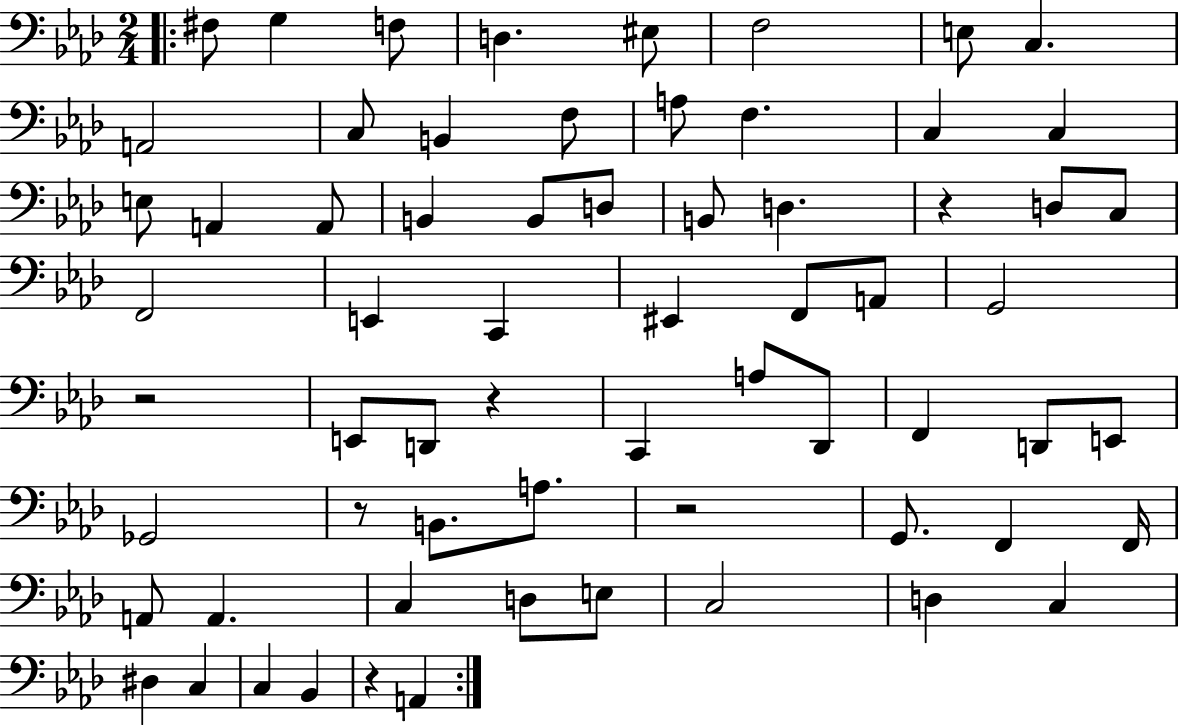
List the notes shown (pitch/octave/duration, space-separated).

F#3/e G3/q F3/e D3/q. E#3/e F3/h E3/e C3/q. A2/h C3/e B2/q F3/e A3/e F3/q. C3/q C3/q E3/e A2/q A2/e B2/q B2/e D3/e B2/e D3/q. R/q D3/e C3/e F2/h E2/q C2/q E#2/q F2/e A2/e G2/h R/h E2/e D2/e R/q C2/q A3/e Db2/e F2/q D2/e E2/e Gb2/h R/e B2/e. A3/e. R/h G2/e. F2/q F2/s A2/e A2/q. C3/q D3/e E3/e C3/h D3/q C3/q D#3/q C3/q C3/q Bb2/q R/q A2/q